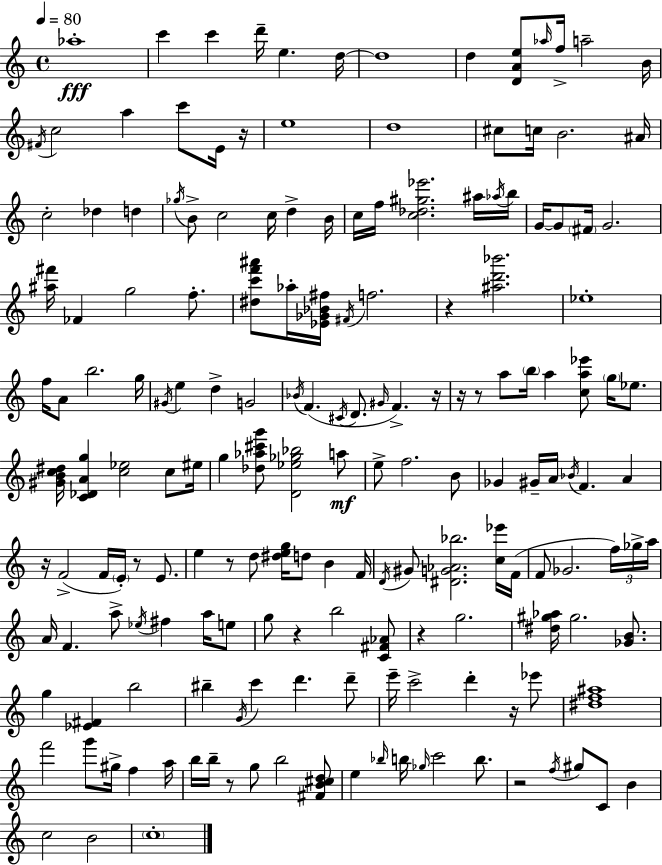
Ab5/w C6/q C6/q D6/s E5/q. D5/s D5/w D5/q [D4,A4,E5]/e {Ab5/s} F5/s A5/h B4/s {F#4/s} C5/h A5/q C6/e E4/s R/s E5/w D5/w C#5/e C5/s B4/h. A#4/s C5/h Db5/q D5/q {Gb5/s} B4/e C5/h C5/s D5/q B4/s C5/s F5/s [C5,Db5,G#5,Eb6]/h. A#5/s {Ab5/s} B5/s G4/s G4/e F#4/s G4/h. [A#5,F#6]/s Fb4/q G5/h F5/e. [D#5,C6,F6,A#6]/e Ab5/s [Eb4,Gb4,Bb4,F#5]/s {F#4/s} F5/h. R/q [A#5,D6,Bb6]/h. Eb5/w F5/s A4/e B5/h. G5/s {G#4/s} E5/q D5/q G4/h {Bb4/s} F4/q. {C#4/s} D4/e. {G#4/s} F4/q. R/s R/s R/e A5/e B5/s A5/q [C5,A5,Eb6]/e G5/s Eb5/e. [G#4,B4,C5,D#5]/s [C4,Db4,A4,G5]/q [C5,Eb5]/h C5/e E#5/s G5/q [Db5,Ab5,C#6,G6]/e [D4,Eb5,Gb5,Bb5]/h A5/e E5/e F5/h. B4/e Gb4/q G#4/s A4/s {Bb4/s} F4/q. A4/q R/s F4/h F4/s E4/s R/e E4/e. E5/q R/e D5/e [D#5,E5,G5]/s D5/e B4/q F4/s {D4/s} G#4/e [D#4,G4,Ab4,Bb5]/h. [C5,Eb6]/s F4/s F4/e Gb4/h. 3(F5/s Gb5/s A5/s) A4/s F4/q. A5/e {Eb5/s} F#5/q A5/s E5/e G5/e R/q B5/h [C4,F#4,Ab4]/e R/q G5/h. [D#5,G#5,Ab5]/s G#5/h. [Gb4,B4]/e. G5/q [Eb4,F#4]/q B5/h B#5/q {G4/s} C6/q D6/q. D6/e E6/s C6/h D6/q R/s Eb6/e [D#5,F5,A#5]/w F6/h G6/e G#5/s F5/q A5/s B5/s B5/s R/e G5/e B5/h [F#4,B4,C#5,D5]/e E5/q {Bb5/s} B5/s {Gb5/s} C6/h B5/e. R/h {F5/s} G#5/e C4/e B4/q C5/h B4/h C5/w